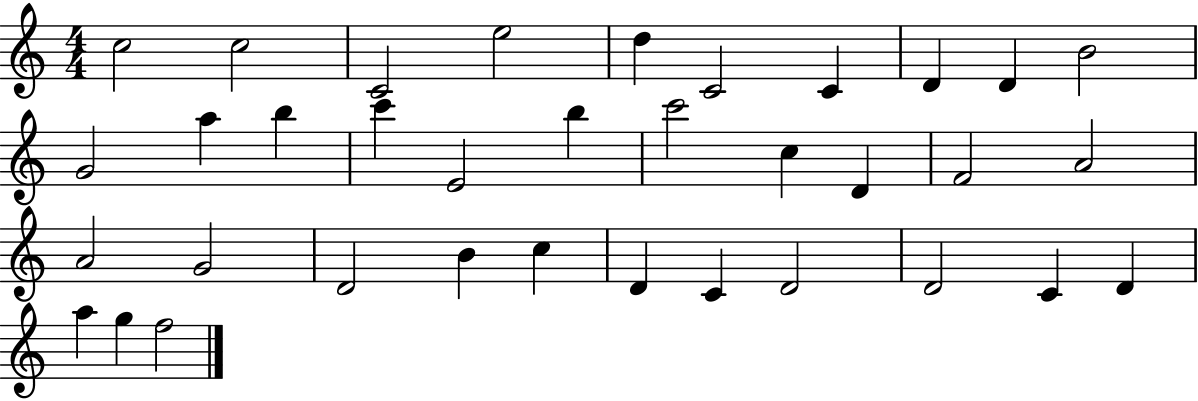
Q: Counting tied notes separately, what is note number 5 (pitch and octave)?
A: D5